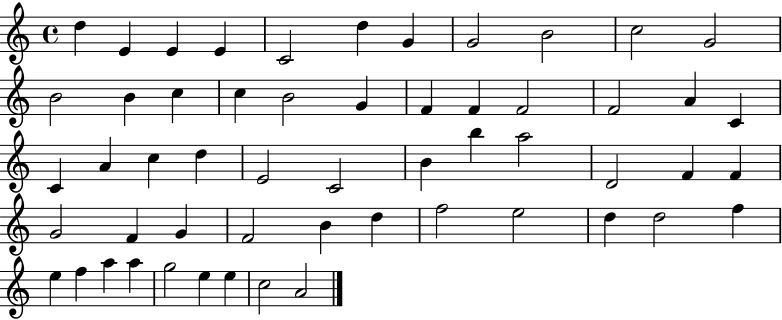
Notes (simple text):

D5/q E4/q E4/q E4/q C4/h D5/q G4/q G4/h B4/h C5/h G4/h B4/h B4/q C5/q C5/q B4/h G4/q F4/q F4/q F4/h F4/h A4/q C4/q C4/q A4/q C5/q D5/q E4/h C4/h B4/q B5/q A5/h D4/h F4/q F4/q G4/h F4/q G4/q F4/h B4/q D5/q F5/h E5/h D5/q D5/h F5/q E5/q F5/q A5/q A5/q G5/h E5/q E5/q C5/h A4/h